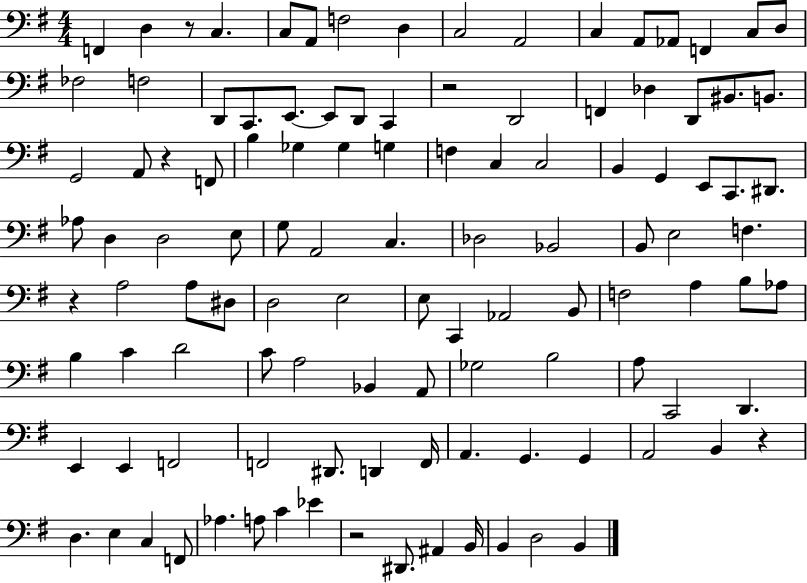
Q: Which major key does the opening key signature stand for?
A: G major